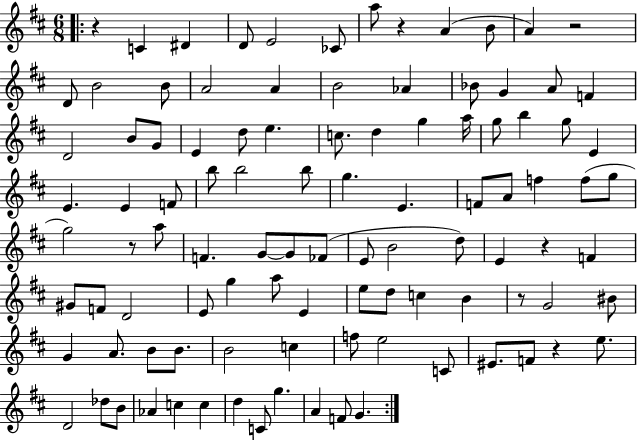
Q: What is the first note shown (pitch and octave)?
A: C4